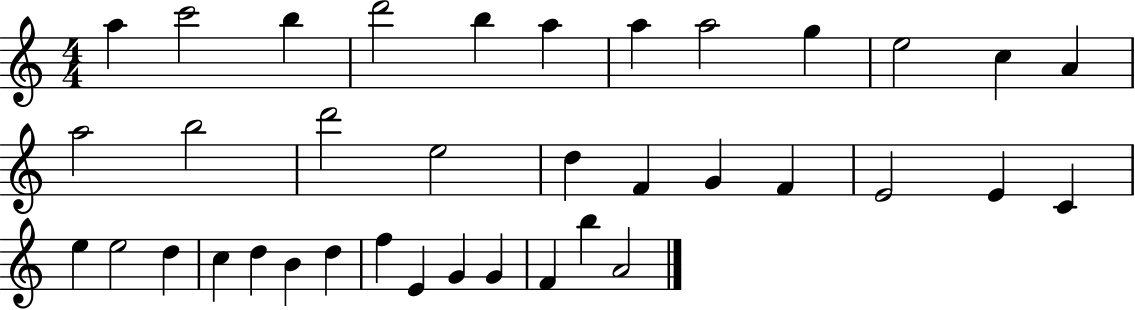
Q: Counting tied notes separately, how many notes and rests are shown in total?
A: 37